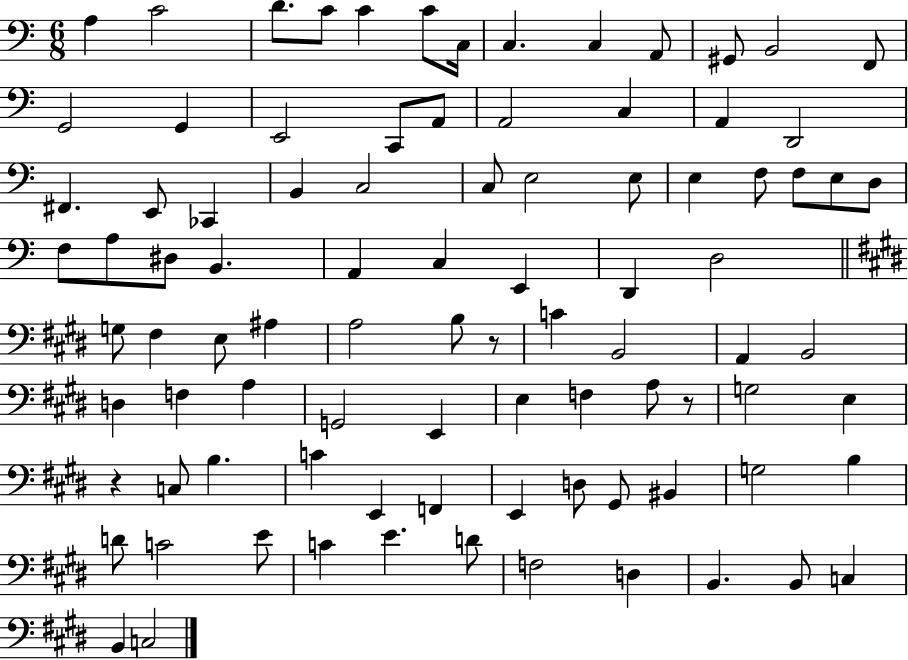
A3/q C4/h D4/e. C4/e C4/q C4/e C3/s C3/q. C3/q A2/e G#2/e B2/h F2/e G2/h G2/q E2/h C2/e A2/e A2/h C3/q A2/q D2/h F#2/q. E2/e Cb2/q B2/q C3/h C3/e E3/h E3/e E3/q F3/e F3/e E3/e D3/e F3/e A3/e D#3/e B2/q. A2/q C3/q E2/q D2/q D3/h G3/e F#3/q E3/e A#3/q A3/h B3/e R/e C4/q B2/h A2/q B2/h D3/q F3/q A3/q G2/h E2/q E3/q F3/q A3/e R/e G3/h E3/q R/q C3/e B3/q. C4/q E2/q F2/q E2/q D3/e G#2/e B#2/q G3/h B3/q D4/e C4/h E4/e C4/q E4/q. D4/e F3/h D3/q B2/q. B2/e C3/q B2/q C3/h